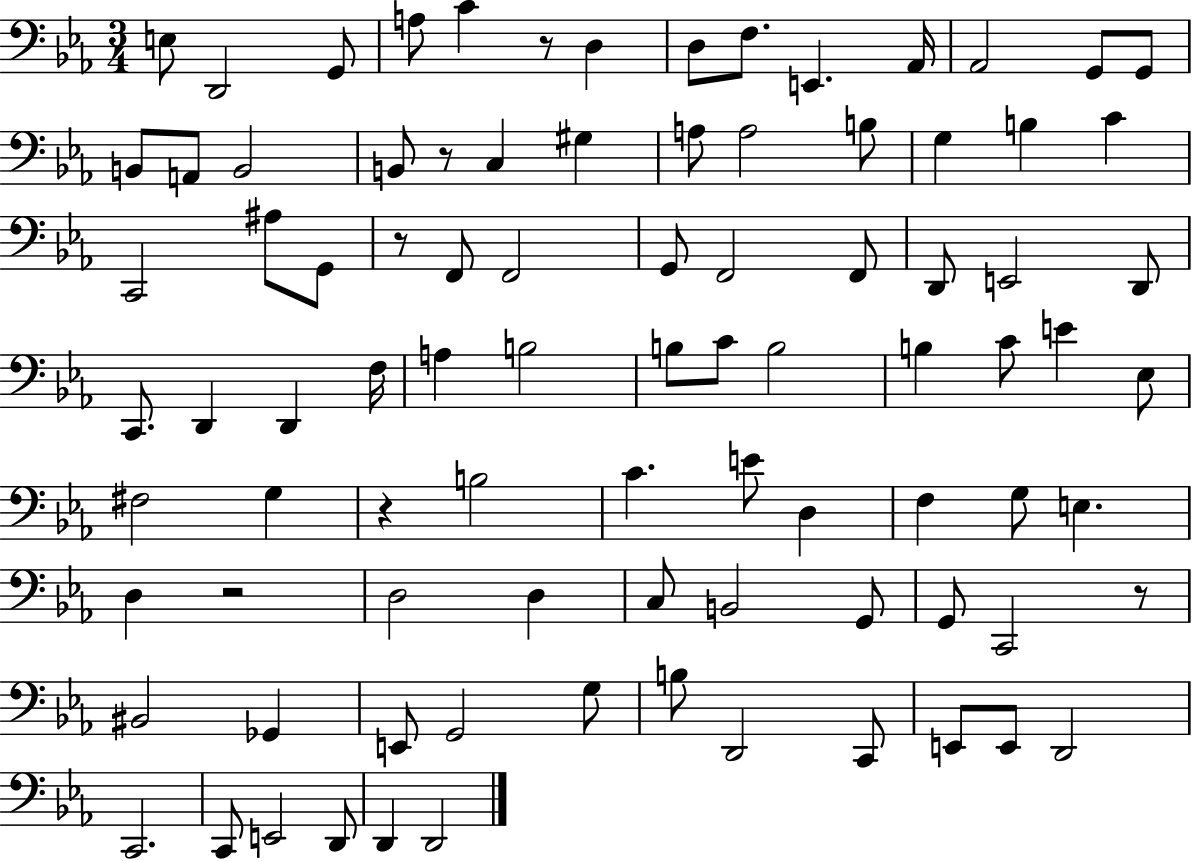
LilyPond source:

{
  \clef bass
  \numericTimeSignature
  \time 3/4
  \key ees \major
  e8 d,2 g,8 | a8 c'4 r8 d4 | d8 f8. e,4. aes,16 | aes,2 g,8 g,8 | \break b,8 a,8 b,2 | b,8 r8 c4 gis4 | a8 a2 b8 | g4 b4 c'4 | \break c,2 ais8 g,8 | r8 f,8 f,2 | g,8 f,2 f,8 | d,8 e,2 d,8 | \break c,8. d,4 d,4 f16 | a4 b2 | b8 c'8 b2 | b4 c'8 e'4 ees8 | \break fis2 g4 | r4 b2 | c'4. e'8 d4 | f4 g8 e4. | \break d4 r2 | d2 d4 | c8 b,2 g,8 | g,8 c,2 r8 | \break bis,2 ges,4 | e,8 g,2 g8 | b8 d,2 c,8 | e,8 e,8 d,2 | \break c,2. | c,8 e,2 d,8 | d,4 d,2 | \bar "|."
}